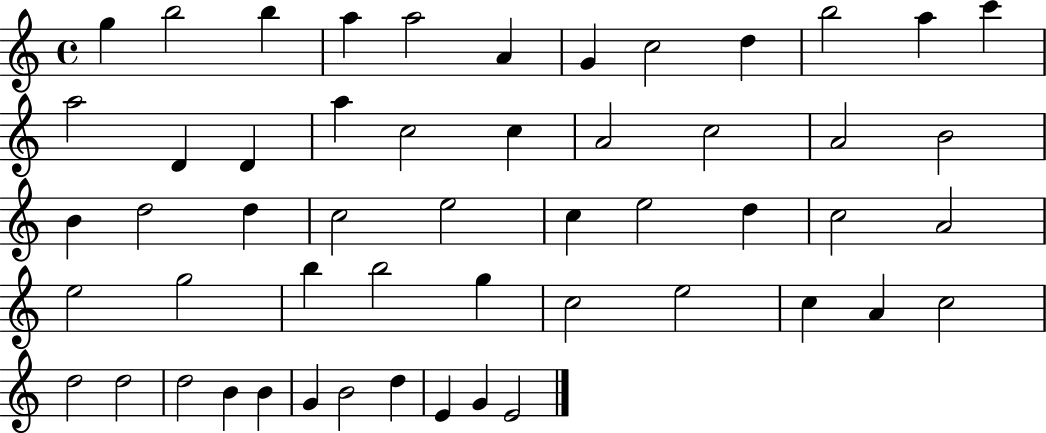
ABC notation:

X:1
T:
M:C
L:1/8
K:C
g2 b4 b2 | a2 a4 A2 | G2 c4 d2 | b4 a2 c'2 |
a4 D2 D2 | a2 c4 c2 | A4 c4 | A4 B4 |
B2 d4 d2 | c4 e4 | c2 e4 d2 | c4 A4 |
e4 g4 | b2 b4 g2 | c4 e4 | c2 A2 c4 |
d4 d4 | d4 B2 B2 | G2 B4 d2 | E2 G2 E4 |]